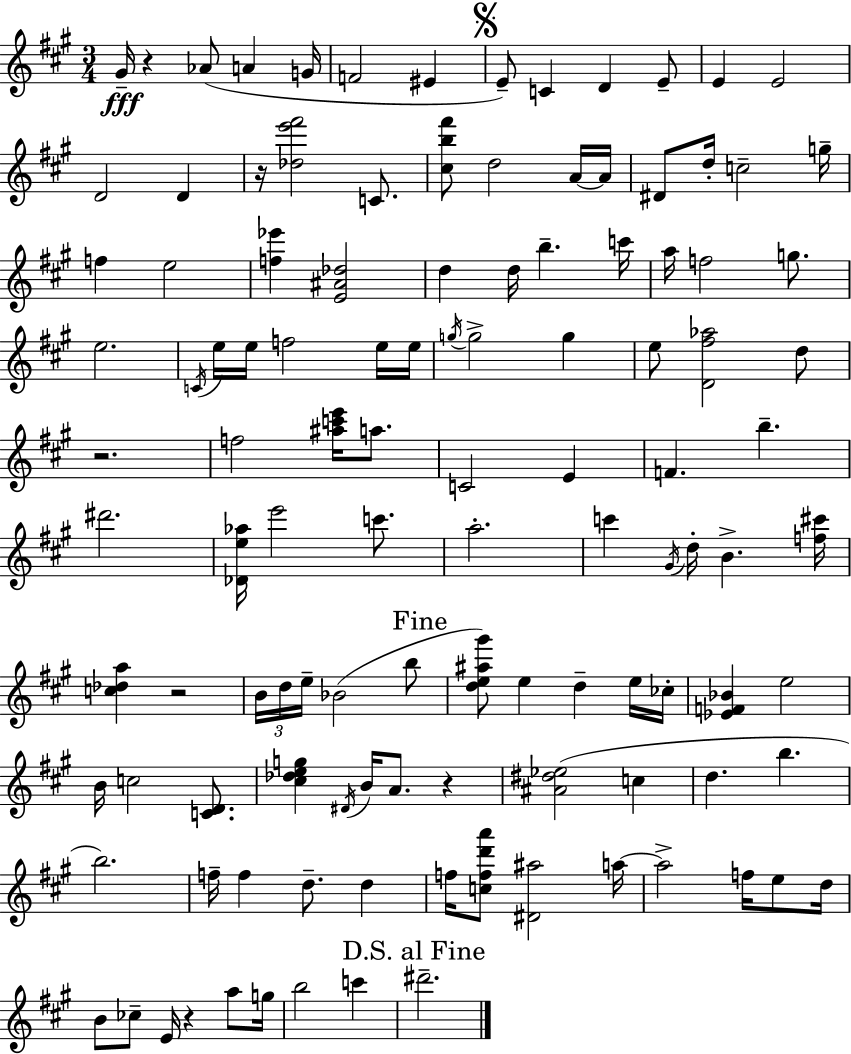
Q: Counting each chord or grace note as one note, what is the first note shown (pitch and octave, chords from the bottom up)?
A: G#4